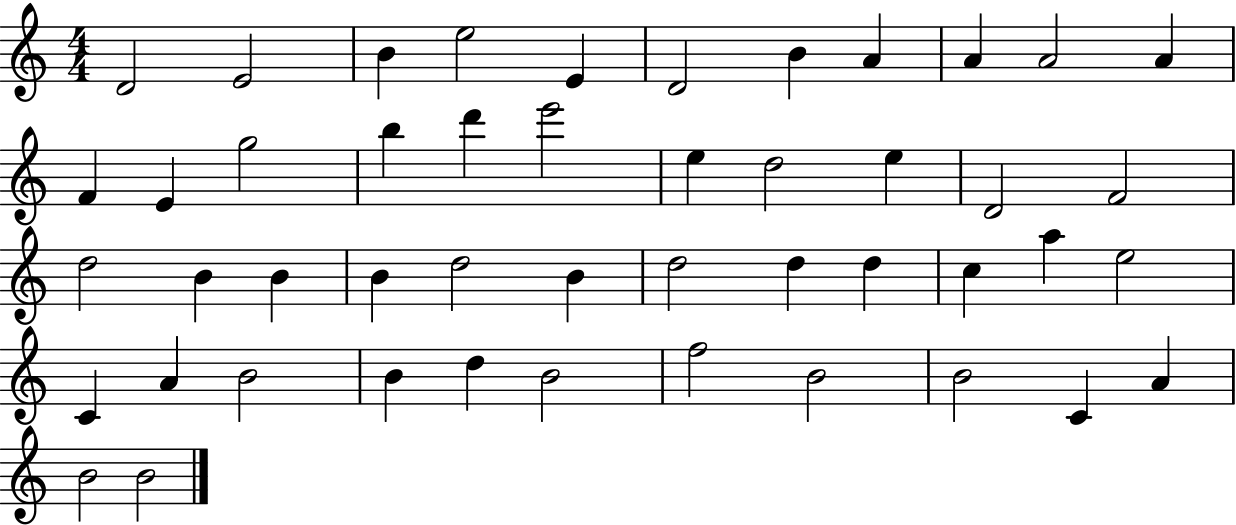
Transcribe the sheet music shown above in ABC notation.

X:1
T:
M:4/4
L:1/8
K:C
D4 E4 | B2 e4 E2 | D4 B2 A2 | A2 A4 A2 |
F2 E2 g4 | b2 d'2 e'4 | e2 d4 e2 | D4 F4 |
d4 B2 B2 | B2 d4 B2 | d4 d2 d2 | c2 a2 e4 |
C2 A2 B4 | B2 d2 B4 | f4 B4 | B4 C2 A2 |
B4 B4 |]